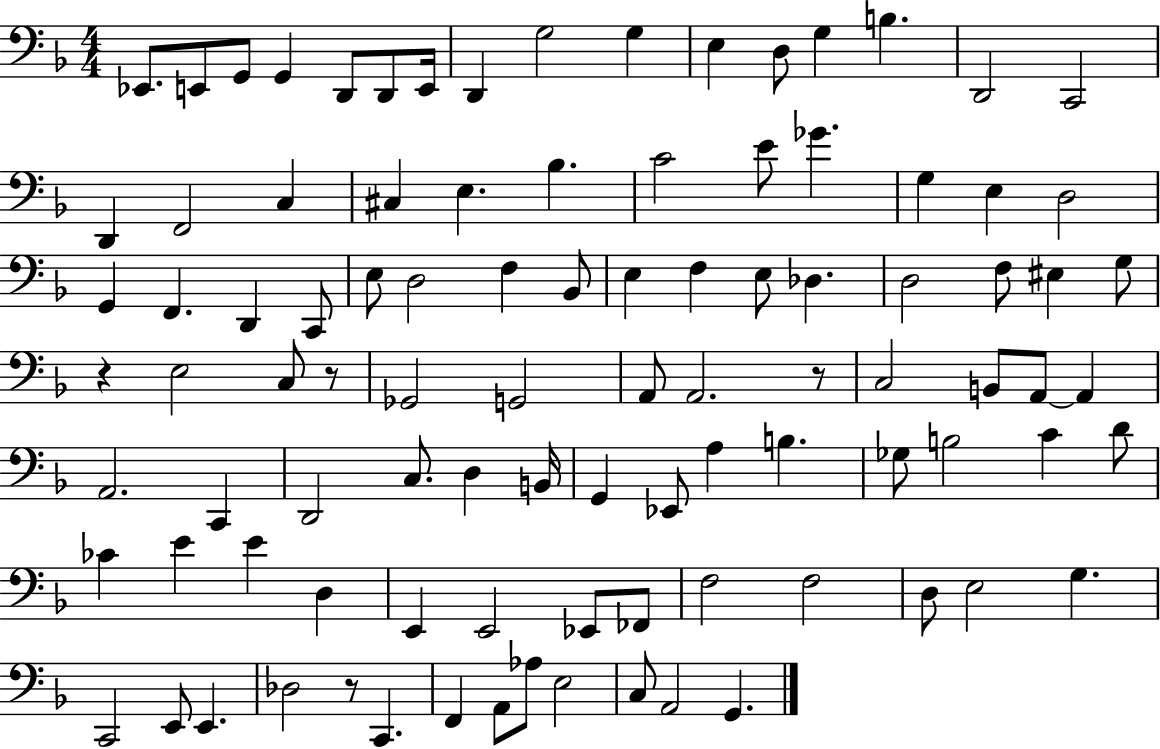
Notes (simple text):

Eb2/e. E2/e G2/e G2/q D2/e D2/e E2/s D2/q G3/h G3/q E3/q D3/e G3/q B3/q. D2/h C2/h D2/q F2/h C3/q C#3/q E3/q. Bb3/q. C4/h E4/e Gb4/q. G3/q E3/q D3/h G2/q F2/q. D2/q C2/e E3/e D3/h F3/q Bb2/e E3/q F3/q E3/e Db3/q. D3/h F3/e E#3/q G3/e R/q E3/h C3/e R/e Gb2/h G2/h A2/e A2/h. R/e C3/h B2/e A2/e A2/q A2/h. C2/q D2/h C3/e. D3/q B2/s G2/q Eb2/e A3/q B3/q. Gb3/e B3/h C4/q D4/e Cb4/q E4/q E4/q D3/q E2/q E2/h Eb2/e Fb2/e F3/h F3/h D3/e E3/h G3/q. C2/h E2/e E2/q. Db3/h R/e C2/q. F2/q A2/e Ab3/e E3/h C3/e A2/h G2/q.